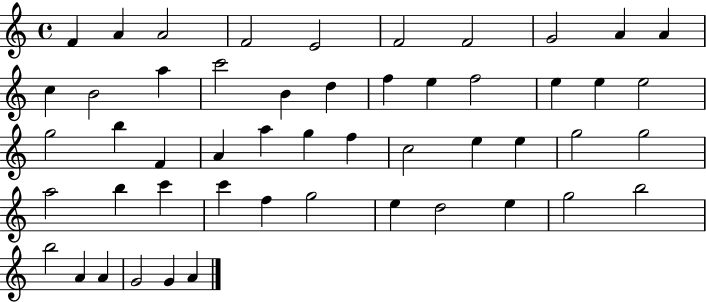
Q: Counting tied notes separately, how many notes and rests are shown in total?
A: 51